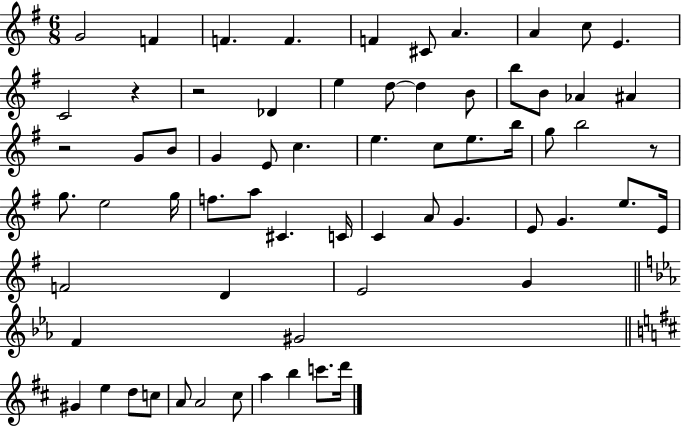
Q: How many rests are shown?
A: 4